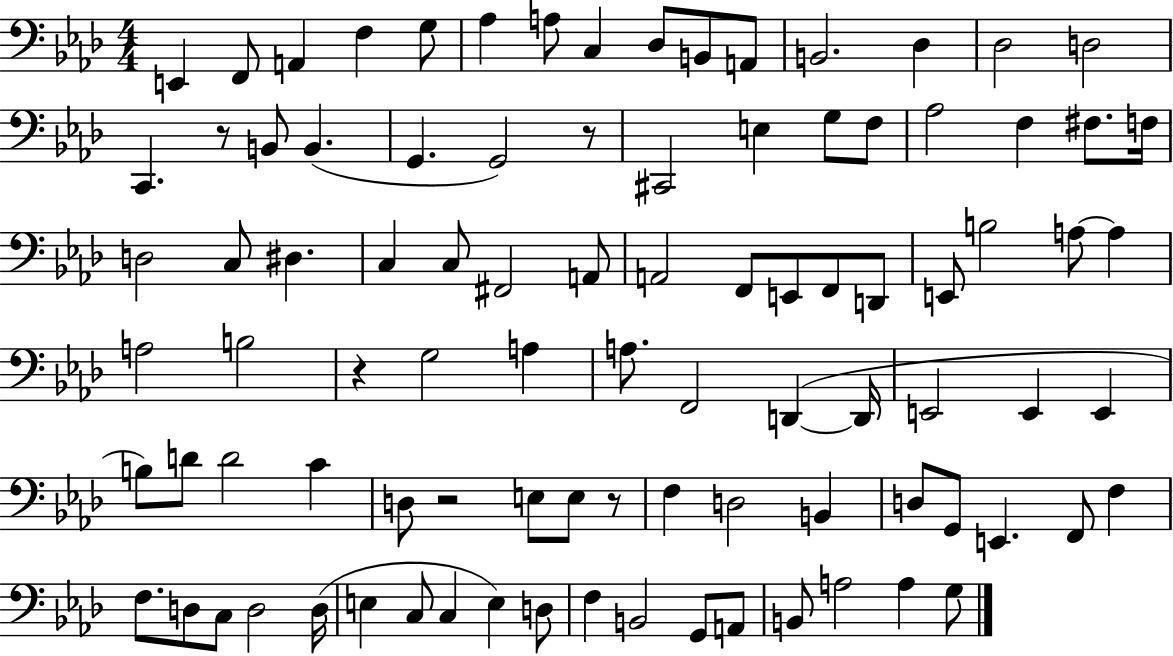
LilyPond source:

{
  \clef bass
  \numericTimeSignature
  \time 4/4
  \key aes \major
  e,4 f,8 a,4 f4 g8 | aes4 a8 c4 des8 b,8 a,8 | b,2. des4 | des2 d2 | \break c,4. r8 b,8 b,4.( | g,4. g,2) r8 | cis,2 e4 g8 f8 | aes2 f4 fis8. f16 | \break d2 c8 dis4. | c4 c8 fis,2 a,8 | a,2 f,8 e,8 f,8 d,8 | e,8 b2 a8~ a4 | \break a2 b2 | r4 g2 a4 | a8. f,2 d,4~( d,16 | e,2 e,4 e,4 | \break b8) d'8 d'2 c'4 | d8 r2 e8 e8 r8 | f4 d2 b,4 | d8 g,8 e,4. f,8 f4 | \break f8. d8 c8 d2 d16( | e4 c8 c4 e4) d8 | f4 b,2 g,8 a,8 | b,8 a2 a4 g8 | \break \bar "|."
}